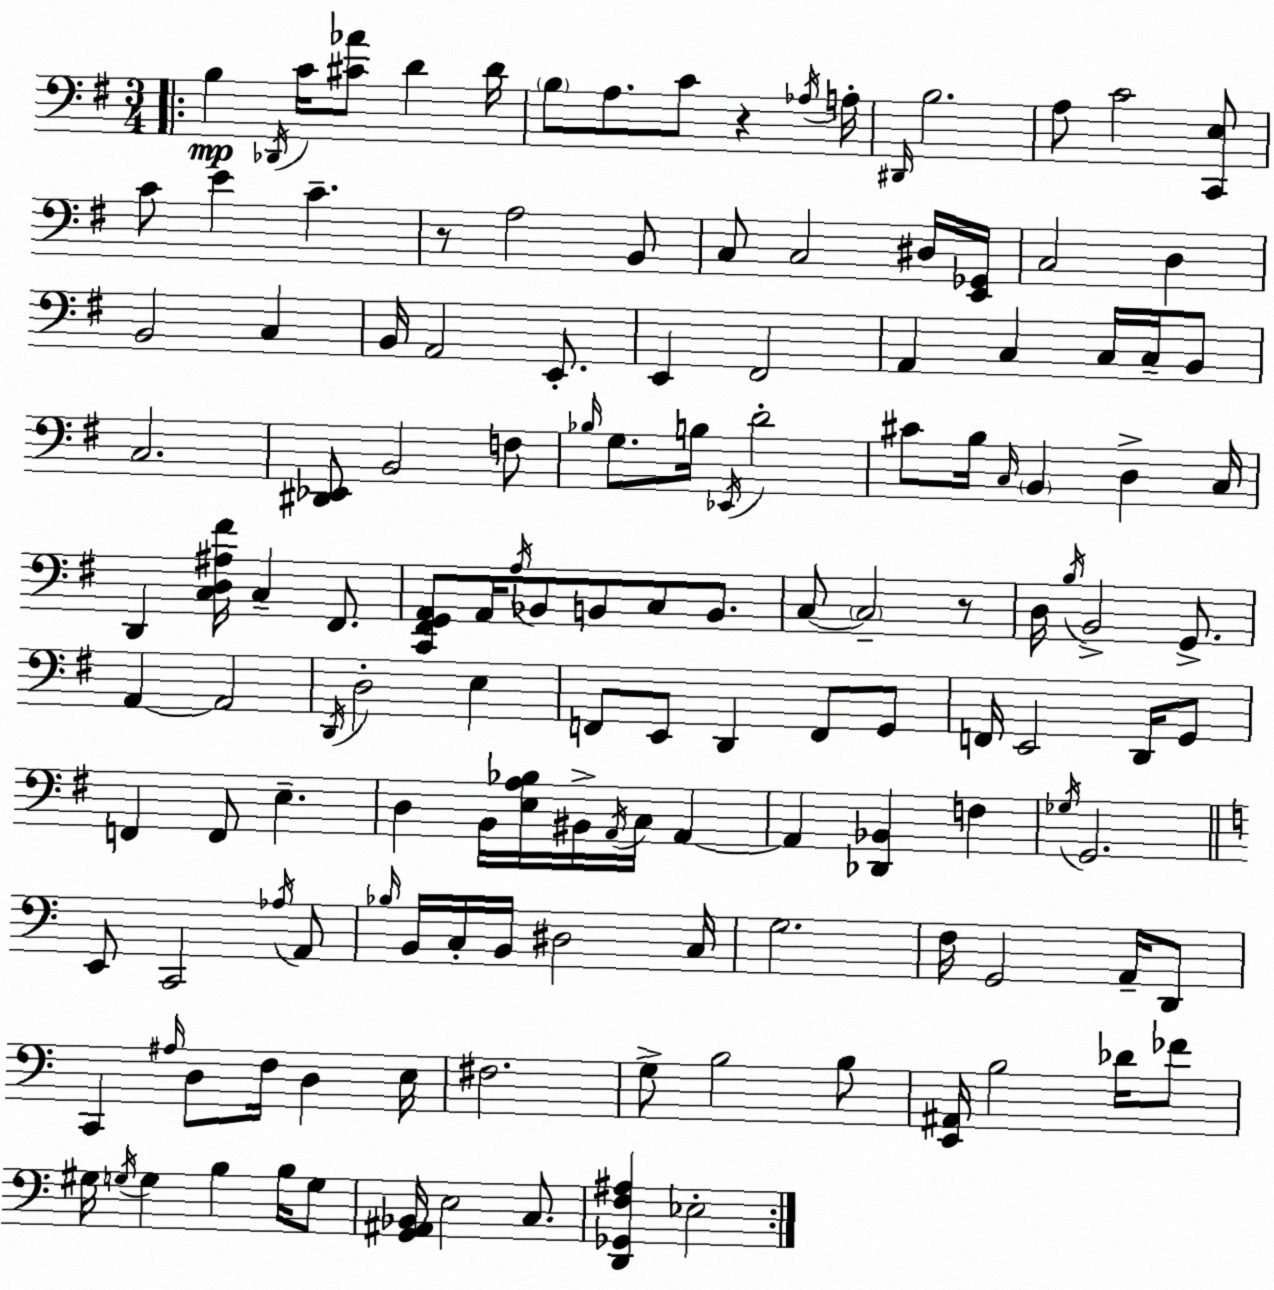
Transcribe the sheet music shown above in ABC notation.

X:1
T:
M:3/4
L:1/8
K:Em clef=bass
|: !mp!B,2 {/_D,,/2} C/2 [^C_A] =D2 =D/2 | B, A,3/2 C z2 {/_A,/2} .=A,/2 | {^D,,/2} B,6 | A, C4 [C,,E,] |
C E2 !tenuto!C3 | z A,4 B,, | C, C,4 ^D,/2 [E,,_G,,]/2 | C,4 D,2 |
B,,4 C,2 | B,,/2 A,,4 .E,,3/2 | E,,2 F,,4 | A,,2 C,2 C,/2 !tenuto!C,/2 B,, |
C,6 | [^D,,_E,,] B,,4 =F, | {_B,/2} G,3/2 =B,/2 {/_E,,/2} .D4 | ^C B,/2 {=C,/2} B,,2 !accent!D,2 =C,/2 |
D,,2 [C,D,^A,F]/2 !tenuto!C,2 F,,3/2 | [C,,F,,G,,A,,] A,,/2 {/A,/2} _B,, =B,, C, =B,,3/2 | C,- !tenuto!C,4 z | D,/2 {/B,/2} !accent!B,,4 !accent!G,,3/2 |
A,,2- A,,4 | {/D,,/2} .D,4 E,2 | =F,, E,, D,,2 =F,, G,, | =F,,/2 E,,4 D,,/2 G,, |
=F,,2 =F,, !tenuto!E,3 | D,2 B,,/2 [E,A,_B,]/2 !accent!^B,,/2 {/A,,/2} C,/2 A,,2- | A,,2 [_D,,_B,,]2 =F,2 | {/_G,/2} =G,,6 ||
K:C clef=bass
E,, C,,4 {/_A,/2} =A,, | {_B,/2} =B,,/2 .C,/2 =B,,/2 ^D,4 C,/2 | G,6 | F,/2 G,,4 !tenuto!A,,/2 D,, |
C,,2 {^A,/2} D, F,/2 D,2 E,/2 | ^F,6 | !accent!G, B,4 B, | [E,,^A,,]/2 B,4 _D/2 _F |
^G,/2 {/=G,/2} =G,2 B,2 B,/2 =G, | [G,,^A,,_B,,]/2 E,4 C,3/2 | [D,,_G,,F,^A,]2 ._E,4 :|